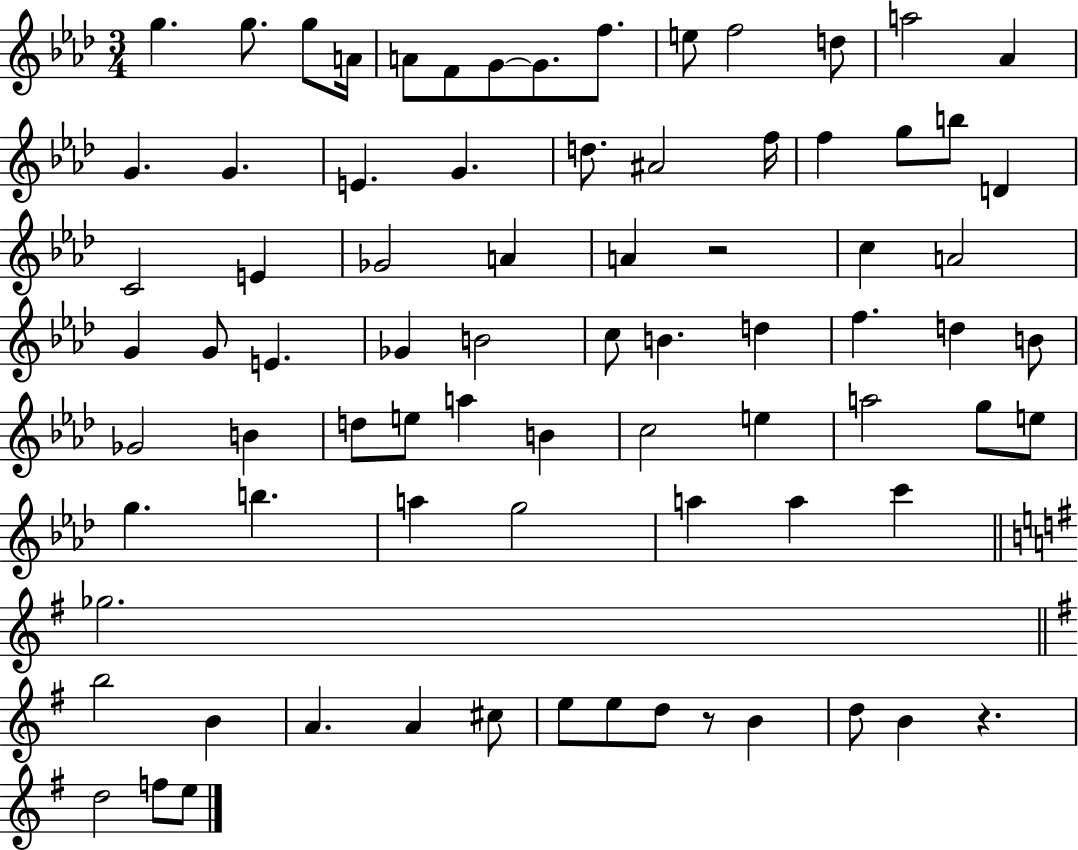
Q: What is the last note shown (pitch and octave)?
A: E5